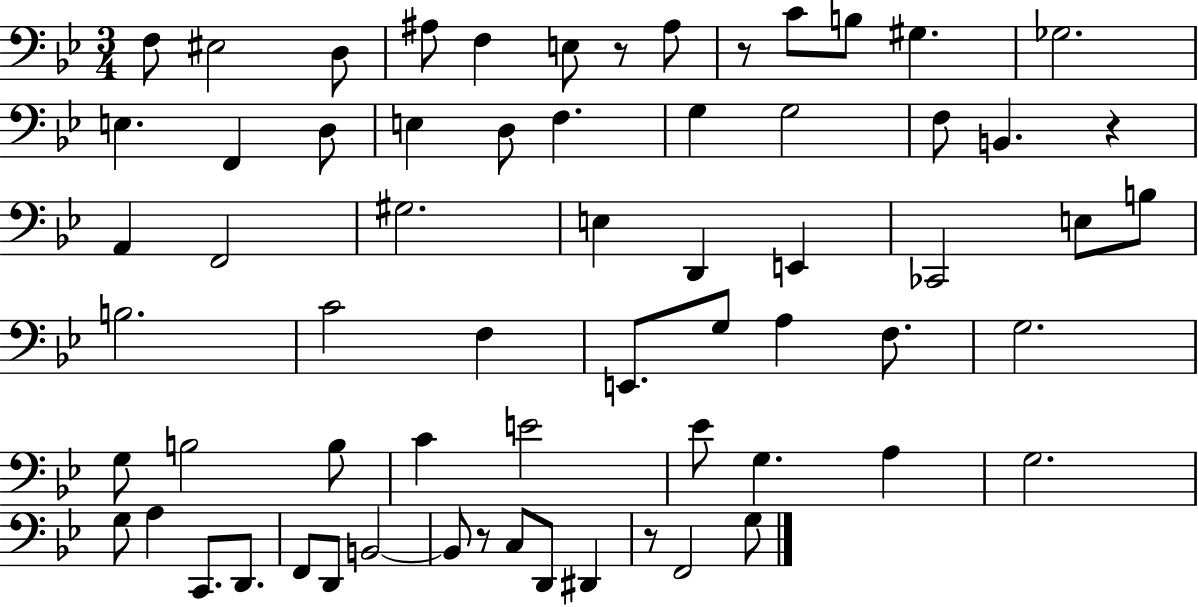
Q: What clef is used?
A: bass